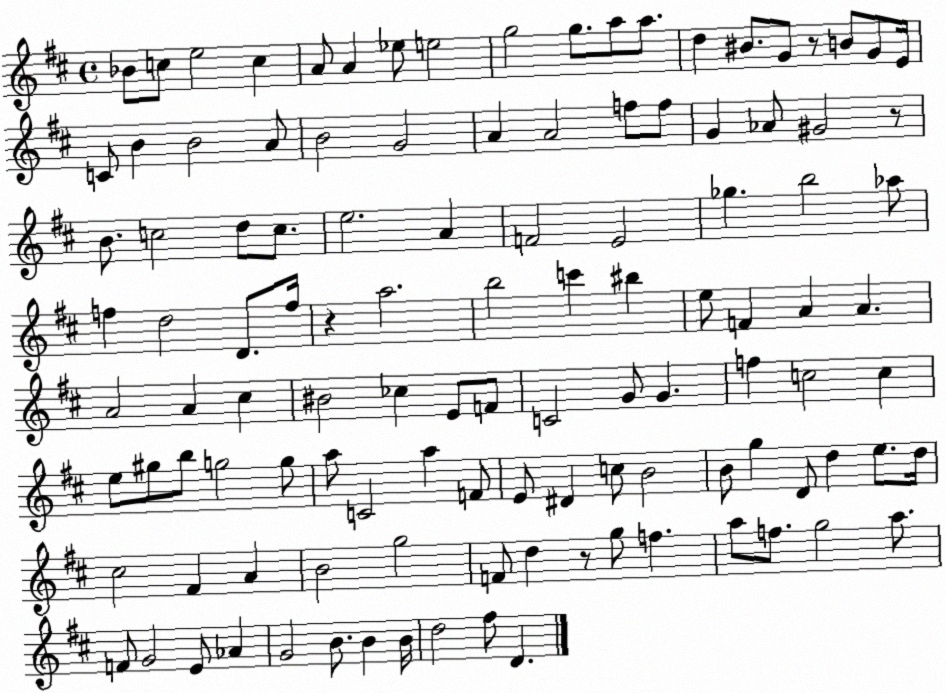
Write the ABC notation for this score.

X:1
T:
M:C
L:1/8
K:D
_B =c e4 =c2 | A A2 _e =e4 | g4 g3/2 a a3/2 | d2 ^B3/2 G z =B G E/2 |
=C B2 B4 A | B4 G4 | A2 A4 =f =f | G2 _A ^G4 z |
B3/2 =c4 d =c3/2 | e6 A2 | =F4 E4 | _g3 b4 _a |
=f2 d4 D3/2 =f/2 | z2 a6 | b4 =c'2 ^b2 | e =F2 A2 A3 |
A4 A2 c2 | ^B4 _c2 E =F | =C4 G G3 | =f2 =c4 =c2 |
e ^g b =g4 =g | a =C4 a2 =F | E ^D2 =c B4 | B g2 D d2 e3/2 d/2 |
c4 F2 A2 | B4 g4 | =F d2 z g =f3 | a =f3/2 g4 a3/2 |
=F G4 E _A2 | G4 B3/2 B2 B/2 | d4 f D3 |]